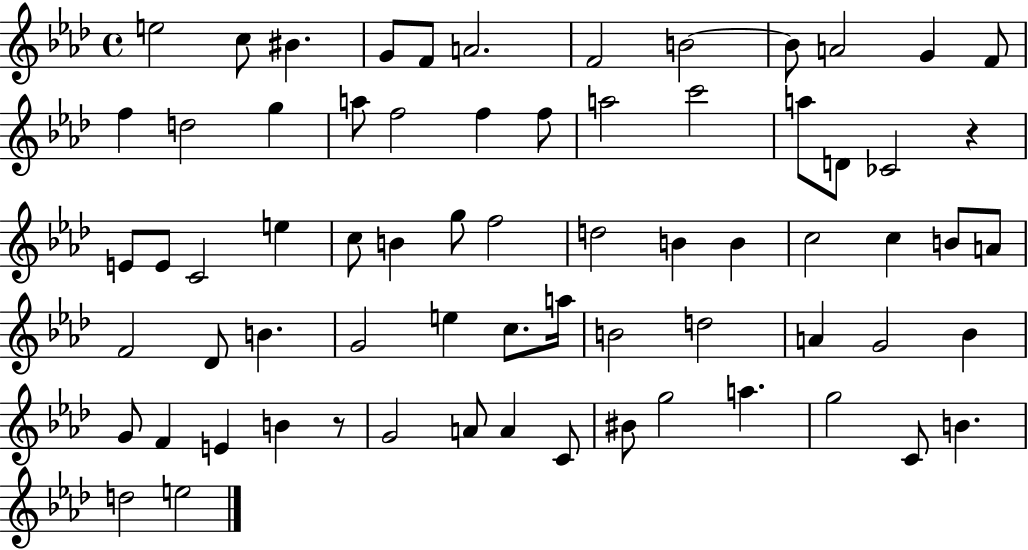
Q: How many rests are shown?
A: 2